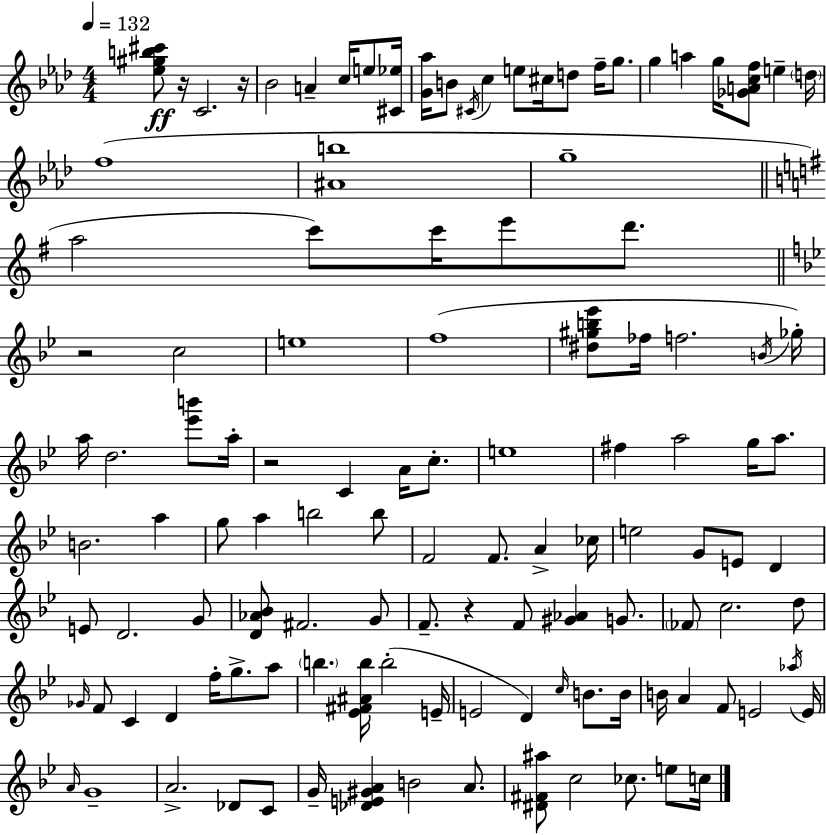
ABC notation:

X:1
T:
M:4/4
L:1/8
Q:1/4=132
K:Fm
!ff![e^g=b^c'] z/2 =C6 z/2 | B4 !tenuto!=A2 c/2 =e [^C_e]/2 | [Ga]/2 =B {/^C/2} =c2 =e ^c/2 =d !tenuto!f/2 g3/2 | g2 =a2 g/2 [_G=Acf] !tenuto!=e2 =d/2 |
(f8 | [^A=b]8 | !tenuto!g8 ||
K:G
a4 c') c'/2 e' d'3/2 ||
K:Gm
z4 c4 | =e8 | (f8 | [^d^g=be'] _f/2 =f6 {/=B/2} ._g/2) |
a/2 d6 [e'=b'] .a/2 | z4 C2 A/2 .c3/2 | =e8 | ^f2 a4 g/2 a3/2 |
=B6 a2 | g a2 =b4 =b | F4 F3/2 !accent!A2 _c/2 | =e4 G =E D2 |
=E D6 G | [D_AB] ^F6 G | !tenuto!F3/2 z2 F [^G_A]2 =G3/2 | _F c6 d |
{_G/2} F C2 D2 .f/2 !accent!=g3/2 a | =b3 [E^F^A=b]/2 (.=b4 !tenuto!=E/2 | =E4 D2) {c/2} =B3/2 =B/2 | =B/2 A2 F =E4 {/_a/2} =E/2 |
{A/2} !tenuto!G8 | !accent!A6 _D C | !tenuto!G/2 [_D=E^GA]2 =B4 A3/2 | [^D^F^a] c4 _c3/2 =e =c/2 |]